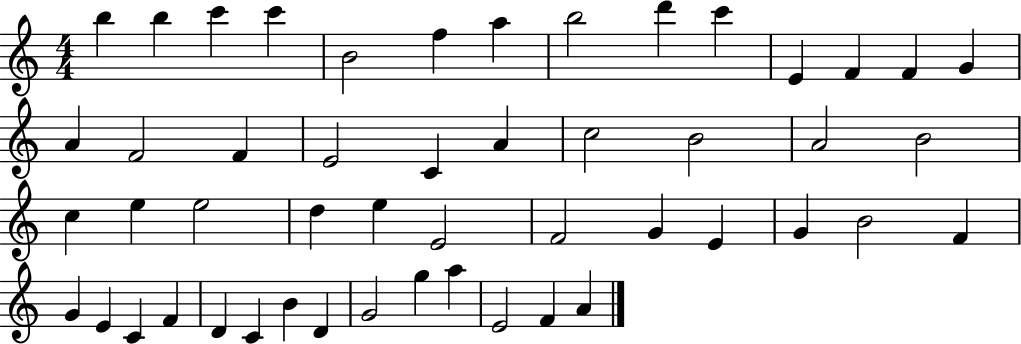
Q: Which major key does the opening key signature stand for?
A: C major